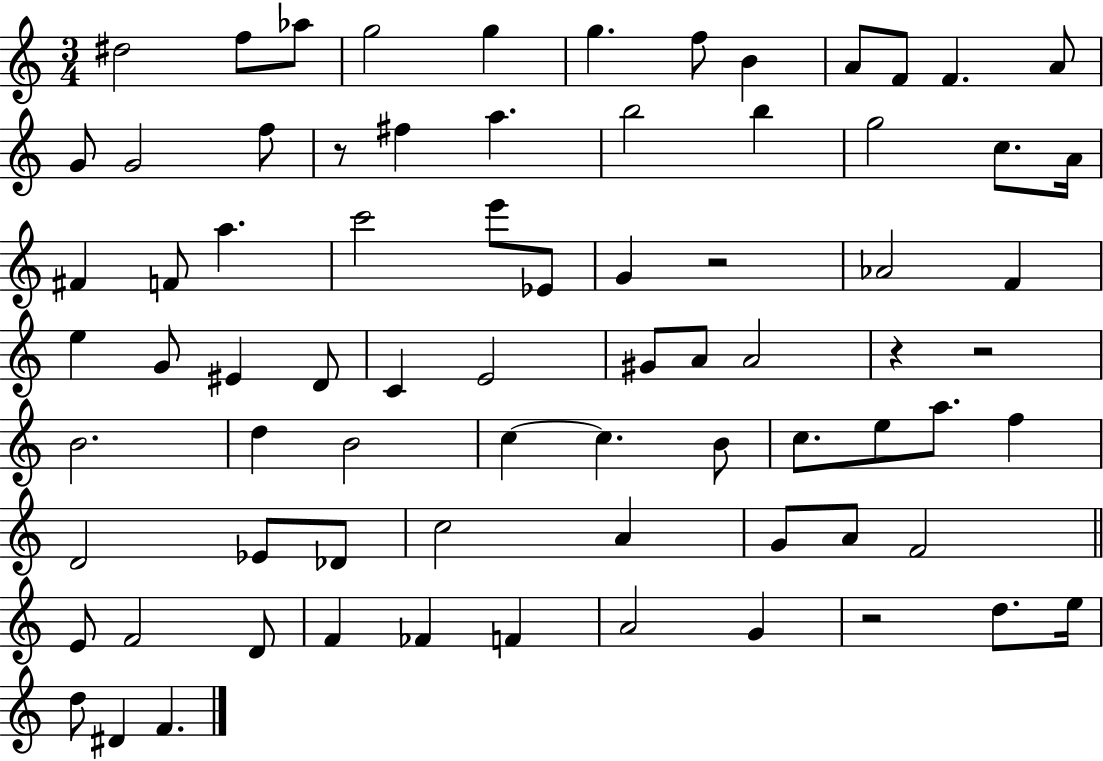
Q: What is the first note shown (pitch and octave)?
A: D#5